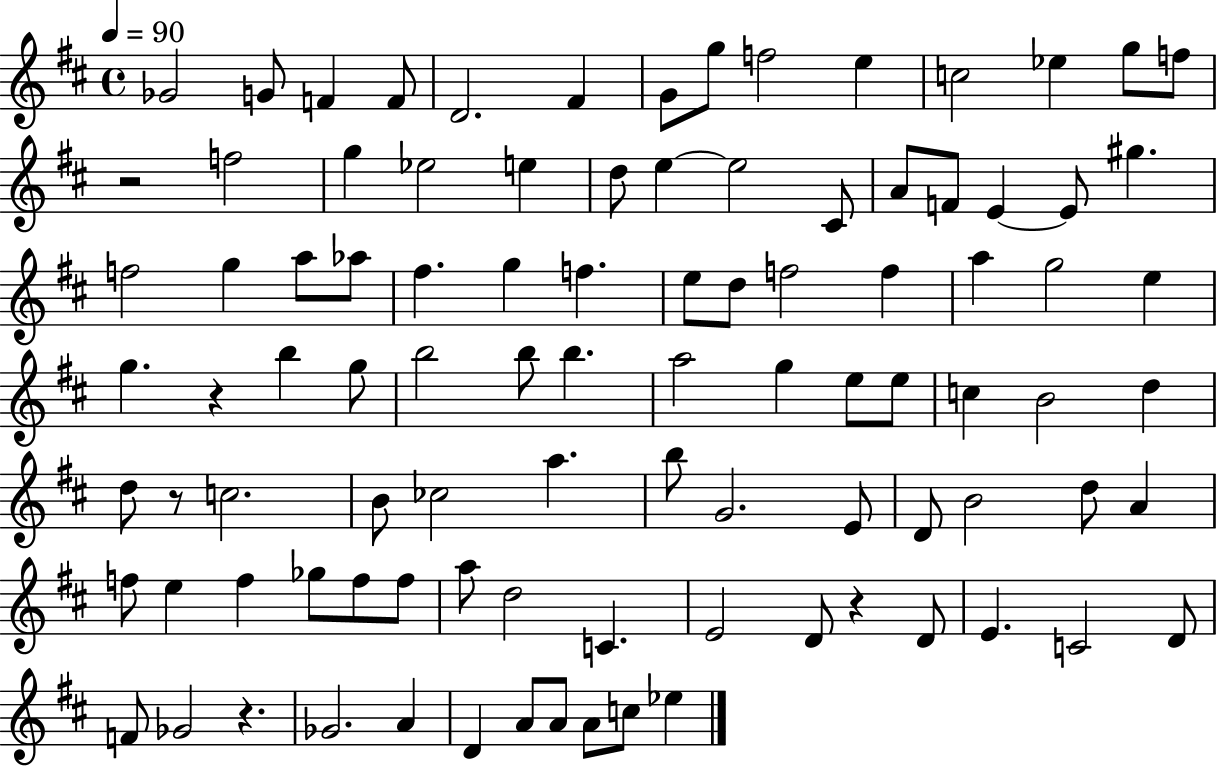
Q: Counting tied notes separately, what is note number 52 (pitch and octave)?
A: C5